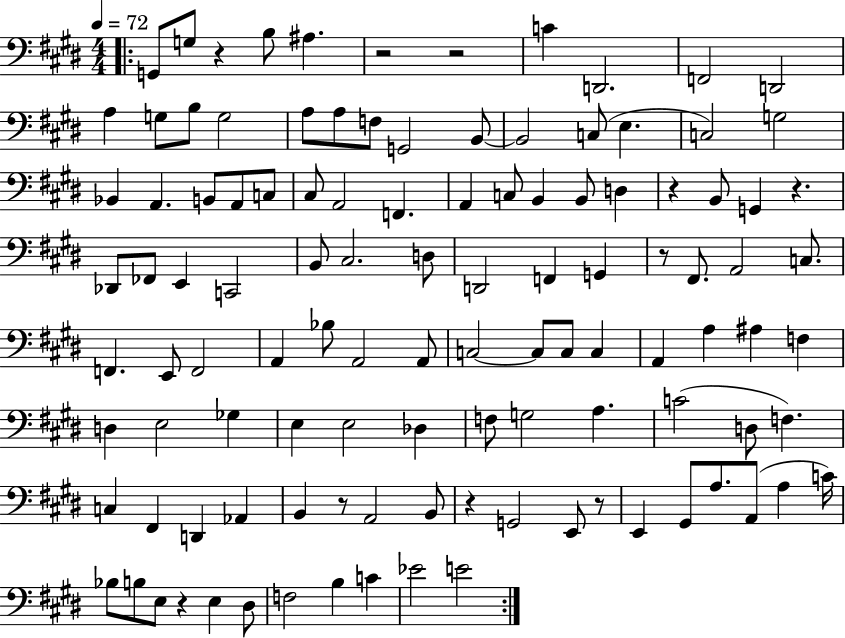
X:1
T:
M:4/4
L:1/8
Q:1/4=72
K:E clef=bass
|: =G,, =G, z2 B, ^A,3 | z4 z4 | =C2 =D,,6 | =F,,4 =D,,4 |
A,2 =G, B, =G,4 | A, A, =F, =G,,4 B,,- | B,,4 (=C, E,3 | =C,4) =G,4 |
_B,,2 A,,3 =B,, A,, =C, | C, A,,4 =F,,3 | A,,2 =C, B,,2 B,, =D,2 | z2 B,, =G,,2 z3 |
_D,, _F,, E,,2 =C,,4 | B,, C,6 =D, | =D,,4 =F,,2 =G,,2 | z F,,3/2 A,,4 =C,3/2 |
=F,,3 E,, =F,,4 | A,,2 _B, A,,4 A,, | =C,4- =C, =C, =C,2 | A,,2 A,2 ^A,2 =F,2 |
=D,2 E,4 _G,2 | E,2 E,4 _D,2 | =F, =G,4 A,3 | (=C4 =D, =F,3) |
=C,2 F,,2 =D,,2 _A,,2 | B,,2 z A,,4 B,, | z2 =G,,4 E,, z | E,,2 G,, A,3/2 (A,, A,2 =C/2) |
_B, =B, E, z2 E,2 D, | =F,4 B,2 =C2 | _E4 =E4 :|